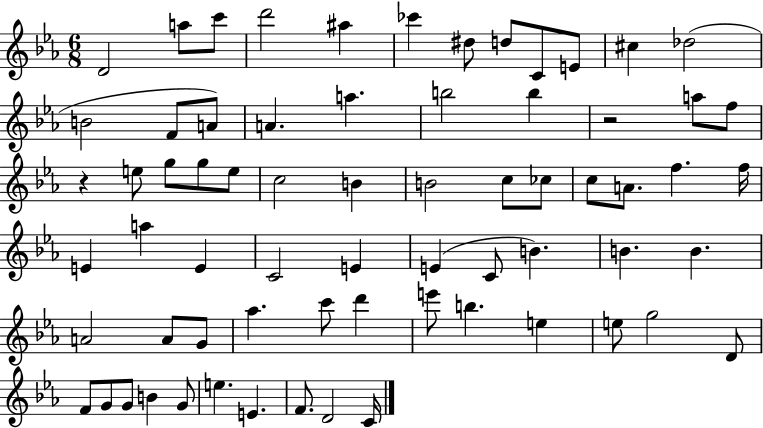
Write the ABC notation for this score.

X:1
T:
M:6/8
L:1/8
K:Eb
D4 =a c' | d'4 ^a2 | _c'2 ^d =d =C =E | ^c2 (_d4 |
=B4 F =A) | =A3 =a3 | =b4 =b2 | z4 =a f |
z2 =e g g =e | c4 =B2 | =B4 c _c | c =A3/2 f3 f/2 |
=E2 =a2 =E2 | C4 =E2 | (=E2 C =B3) | =B3 =B3 |
=A4 =A G | a3 c' d'2 | =e' =b3 =e2 | =e g4 D |
F G G =B2 G | =e3 =E3 | F3/2 D4 C/2 |]